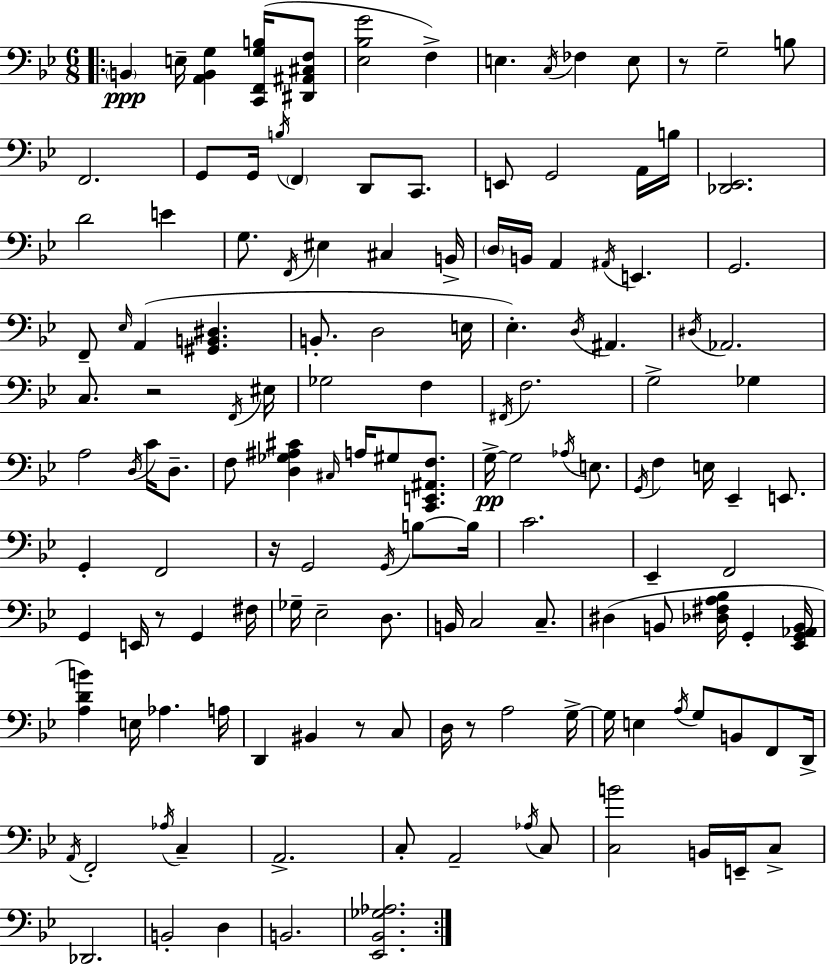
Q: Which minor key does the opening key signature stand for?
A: G minor